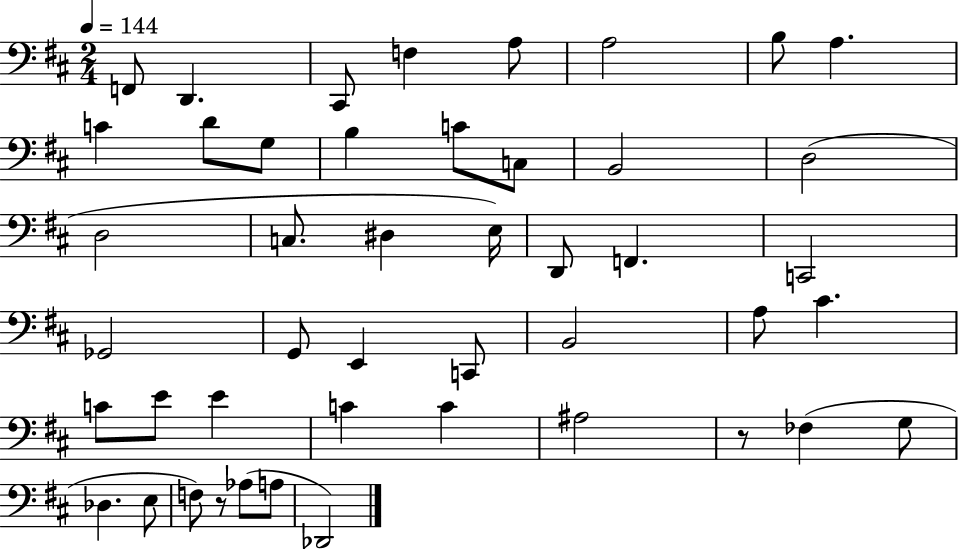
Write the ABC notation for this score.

X:1
T:
M:2/4
L:1/8
Q:1/4=144
K:D clef=bass
=F,, D,,3 | C,, =F,2 A, | A,4 | B, A,3 |
=C2 D G, | B,2 =C =C, | B,,4 | (D,4 |
D,4 | =C,3/2 ^D,2 E,/2) | D,, =F,,3 | =C,,4 |
_G,,4 | G,, E,,2 =C,, | B,,4 | A, C3 |
=C E E2 | =C2 =C2 | ^A,4 | z (_F,2 G, |
_D,3 E, | =F,) z (_A, =A, | _D,,4) |]